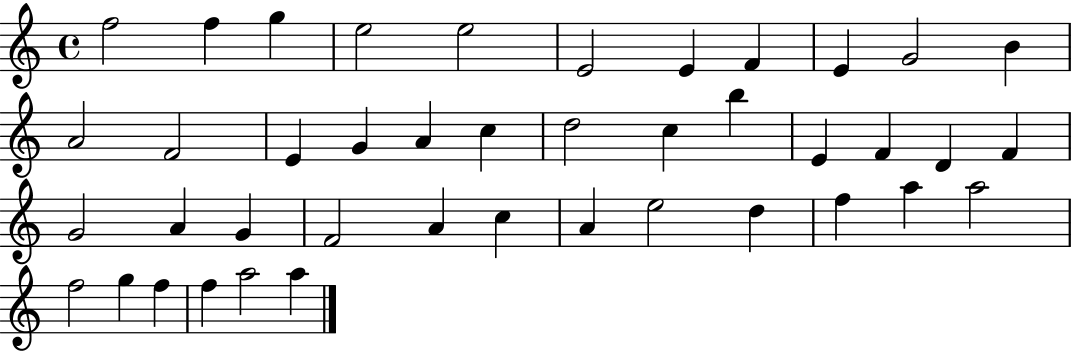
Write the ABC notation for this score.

X:1
T:
M:C
L:1/8
K:C
f4 f2 g2 | e4 e4 | E4 E2 F2 | E2 G4 B2 |
A4 F4 | E2 G2 A2 c2 | d4 c2 b2 | E2 F2 D2 F2 |
G4 A2 G2 | F4 A2 c2 | A2 e4 d2 | f2 a2 a4 |
f4 g2 f2 | f2 a4 a2 |]